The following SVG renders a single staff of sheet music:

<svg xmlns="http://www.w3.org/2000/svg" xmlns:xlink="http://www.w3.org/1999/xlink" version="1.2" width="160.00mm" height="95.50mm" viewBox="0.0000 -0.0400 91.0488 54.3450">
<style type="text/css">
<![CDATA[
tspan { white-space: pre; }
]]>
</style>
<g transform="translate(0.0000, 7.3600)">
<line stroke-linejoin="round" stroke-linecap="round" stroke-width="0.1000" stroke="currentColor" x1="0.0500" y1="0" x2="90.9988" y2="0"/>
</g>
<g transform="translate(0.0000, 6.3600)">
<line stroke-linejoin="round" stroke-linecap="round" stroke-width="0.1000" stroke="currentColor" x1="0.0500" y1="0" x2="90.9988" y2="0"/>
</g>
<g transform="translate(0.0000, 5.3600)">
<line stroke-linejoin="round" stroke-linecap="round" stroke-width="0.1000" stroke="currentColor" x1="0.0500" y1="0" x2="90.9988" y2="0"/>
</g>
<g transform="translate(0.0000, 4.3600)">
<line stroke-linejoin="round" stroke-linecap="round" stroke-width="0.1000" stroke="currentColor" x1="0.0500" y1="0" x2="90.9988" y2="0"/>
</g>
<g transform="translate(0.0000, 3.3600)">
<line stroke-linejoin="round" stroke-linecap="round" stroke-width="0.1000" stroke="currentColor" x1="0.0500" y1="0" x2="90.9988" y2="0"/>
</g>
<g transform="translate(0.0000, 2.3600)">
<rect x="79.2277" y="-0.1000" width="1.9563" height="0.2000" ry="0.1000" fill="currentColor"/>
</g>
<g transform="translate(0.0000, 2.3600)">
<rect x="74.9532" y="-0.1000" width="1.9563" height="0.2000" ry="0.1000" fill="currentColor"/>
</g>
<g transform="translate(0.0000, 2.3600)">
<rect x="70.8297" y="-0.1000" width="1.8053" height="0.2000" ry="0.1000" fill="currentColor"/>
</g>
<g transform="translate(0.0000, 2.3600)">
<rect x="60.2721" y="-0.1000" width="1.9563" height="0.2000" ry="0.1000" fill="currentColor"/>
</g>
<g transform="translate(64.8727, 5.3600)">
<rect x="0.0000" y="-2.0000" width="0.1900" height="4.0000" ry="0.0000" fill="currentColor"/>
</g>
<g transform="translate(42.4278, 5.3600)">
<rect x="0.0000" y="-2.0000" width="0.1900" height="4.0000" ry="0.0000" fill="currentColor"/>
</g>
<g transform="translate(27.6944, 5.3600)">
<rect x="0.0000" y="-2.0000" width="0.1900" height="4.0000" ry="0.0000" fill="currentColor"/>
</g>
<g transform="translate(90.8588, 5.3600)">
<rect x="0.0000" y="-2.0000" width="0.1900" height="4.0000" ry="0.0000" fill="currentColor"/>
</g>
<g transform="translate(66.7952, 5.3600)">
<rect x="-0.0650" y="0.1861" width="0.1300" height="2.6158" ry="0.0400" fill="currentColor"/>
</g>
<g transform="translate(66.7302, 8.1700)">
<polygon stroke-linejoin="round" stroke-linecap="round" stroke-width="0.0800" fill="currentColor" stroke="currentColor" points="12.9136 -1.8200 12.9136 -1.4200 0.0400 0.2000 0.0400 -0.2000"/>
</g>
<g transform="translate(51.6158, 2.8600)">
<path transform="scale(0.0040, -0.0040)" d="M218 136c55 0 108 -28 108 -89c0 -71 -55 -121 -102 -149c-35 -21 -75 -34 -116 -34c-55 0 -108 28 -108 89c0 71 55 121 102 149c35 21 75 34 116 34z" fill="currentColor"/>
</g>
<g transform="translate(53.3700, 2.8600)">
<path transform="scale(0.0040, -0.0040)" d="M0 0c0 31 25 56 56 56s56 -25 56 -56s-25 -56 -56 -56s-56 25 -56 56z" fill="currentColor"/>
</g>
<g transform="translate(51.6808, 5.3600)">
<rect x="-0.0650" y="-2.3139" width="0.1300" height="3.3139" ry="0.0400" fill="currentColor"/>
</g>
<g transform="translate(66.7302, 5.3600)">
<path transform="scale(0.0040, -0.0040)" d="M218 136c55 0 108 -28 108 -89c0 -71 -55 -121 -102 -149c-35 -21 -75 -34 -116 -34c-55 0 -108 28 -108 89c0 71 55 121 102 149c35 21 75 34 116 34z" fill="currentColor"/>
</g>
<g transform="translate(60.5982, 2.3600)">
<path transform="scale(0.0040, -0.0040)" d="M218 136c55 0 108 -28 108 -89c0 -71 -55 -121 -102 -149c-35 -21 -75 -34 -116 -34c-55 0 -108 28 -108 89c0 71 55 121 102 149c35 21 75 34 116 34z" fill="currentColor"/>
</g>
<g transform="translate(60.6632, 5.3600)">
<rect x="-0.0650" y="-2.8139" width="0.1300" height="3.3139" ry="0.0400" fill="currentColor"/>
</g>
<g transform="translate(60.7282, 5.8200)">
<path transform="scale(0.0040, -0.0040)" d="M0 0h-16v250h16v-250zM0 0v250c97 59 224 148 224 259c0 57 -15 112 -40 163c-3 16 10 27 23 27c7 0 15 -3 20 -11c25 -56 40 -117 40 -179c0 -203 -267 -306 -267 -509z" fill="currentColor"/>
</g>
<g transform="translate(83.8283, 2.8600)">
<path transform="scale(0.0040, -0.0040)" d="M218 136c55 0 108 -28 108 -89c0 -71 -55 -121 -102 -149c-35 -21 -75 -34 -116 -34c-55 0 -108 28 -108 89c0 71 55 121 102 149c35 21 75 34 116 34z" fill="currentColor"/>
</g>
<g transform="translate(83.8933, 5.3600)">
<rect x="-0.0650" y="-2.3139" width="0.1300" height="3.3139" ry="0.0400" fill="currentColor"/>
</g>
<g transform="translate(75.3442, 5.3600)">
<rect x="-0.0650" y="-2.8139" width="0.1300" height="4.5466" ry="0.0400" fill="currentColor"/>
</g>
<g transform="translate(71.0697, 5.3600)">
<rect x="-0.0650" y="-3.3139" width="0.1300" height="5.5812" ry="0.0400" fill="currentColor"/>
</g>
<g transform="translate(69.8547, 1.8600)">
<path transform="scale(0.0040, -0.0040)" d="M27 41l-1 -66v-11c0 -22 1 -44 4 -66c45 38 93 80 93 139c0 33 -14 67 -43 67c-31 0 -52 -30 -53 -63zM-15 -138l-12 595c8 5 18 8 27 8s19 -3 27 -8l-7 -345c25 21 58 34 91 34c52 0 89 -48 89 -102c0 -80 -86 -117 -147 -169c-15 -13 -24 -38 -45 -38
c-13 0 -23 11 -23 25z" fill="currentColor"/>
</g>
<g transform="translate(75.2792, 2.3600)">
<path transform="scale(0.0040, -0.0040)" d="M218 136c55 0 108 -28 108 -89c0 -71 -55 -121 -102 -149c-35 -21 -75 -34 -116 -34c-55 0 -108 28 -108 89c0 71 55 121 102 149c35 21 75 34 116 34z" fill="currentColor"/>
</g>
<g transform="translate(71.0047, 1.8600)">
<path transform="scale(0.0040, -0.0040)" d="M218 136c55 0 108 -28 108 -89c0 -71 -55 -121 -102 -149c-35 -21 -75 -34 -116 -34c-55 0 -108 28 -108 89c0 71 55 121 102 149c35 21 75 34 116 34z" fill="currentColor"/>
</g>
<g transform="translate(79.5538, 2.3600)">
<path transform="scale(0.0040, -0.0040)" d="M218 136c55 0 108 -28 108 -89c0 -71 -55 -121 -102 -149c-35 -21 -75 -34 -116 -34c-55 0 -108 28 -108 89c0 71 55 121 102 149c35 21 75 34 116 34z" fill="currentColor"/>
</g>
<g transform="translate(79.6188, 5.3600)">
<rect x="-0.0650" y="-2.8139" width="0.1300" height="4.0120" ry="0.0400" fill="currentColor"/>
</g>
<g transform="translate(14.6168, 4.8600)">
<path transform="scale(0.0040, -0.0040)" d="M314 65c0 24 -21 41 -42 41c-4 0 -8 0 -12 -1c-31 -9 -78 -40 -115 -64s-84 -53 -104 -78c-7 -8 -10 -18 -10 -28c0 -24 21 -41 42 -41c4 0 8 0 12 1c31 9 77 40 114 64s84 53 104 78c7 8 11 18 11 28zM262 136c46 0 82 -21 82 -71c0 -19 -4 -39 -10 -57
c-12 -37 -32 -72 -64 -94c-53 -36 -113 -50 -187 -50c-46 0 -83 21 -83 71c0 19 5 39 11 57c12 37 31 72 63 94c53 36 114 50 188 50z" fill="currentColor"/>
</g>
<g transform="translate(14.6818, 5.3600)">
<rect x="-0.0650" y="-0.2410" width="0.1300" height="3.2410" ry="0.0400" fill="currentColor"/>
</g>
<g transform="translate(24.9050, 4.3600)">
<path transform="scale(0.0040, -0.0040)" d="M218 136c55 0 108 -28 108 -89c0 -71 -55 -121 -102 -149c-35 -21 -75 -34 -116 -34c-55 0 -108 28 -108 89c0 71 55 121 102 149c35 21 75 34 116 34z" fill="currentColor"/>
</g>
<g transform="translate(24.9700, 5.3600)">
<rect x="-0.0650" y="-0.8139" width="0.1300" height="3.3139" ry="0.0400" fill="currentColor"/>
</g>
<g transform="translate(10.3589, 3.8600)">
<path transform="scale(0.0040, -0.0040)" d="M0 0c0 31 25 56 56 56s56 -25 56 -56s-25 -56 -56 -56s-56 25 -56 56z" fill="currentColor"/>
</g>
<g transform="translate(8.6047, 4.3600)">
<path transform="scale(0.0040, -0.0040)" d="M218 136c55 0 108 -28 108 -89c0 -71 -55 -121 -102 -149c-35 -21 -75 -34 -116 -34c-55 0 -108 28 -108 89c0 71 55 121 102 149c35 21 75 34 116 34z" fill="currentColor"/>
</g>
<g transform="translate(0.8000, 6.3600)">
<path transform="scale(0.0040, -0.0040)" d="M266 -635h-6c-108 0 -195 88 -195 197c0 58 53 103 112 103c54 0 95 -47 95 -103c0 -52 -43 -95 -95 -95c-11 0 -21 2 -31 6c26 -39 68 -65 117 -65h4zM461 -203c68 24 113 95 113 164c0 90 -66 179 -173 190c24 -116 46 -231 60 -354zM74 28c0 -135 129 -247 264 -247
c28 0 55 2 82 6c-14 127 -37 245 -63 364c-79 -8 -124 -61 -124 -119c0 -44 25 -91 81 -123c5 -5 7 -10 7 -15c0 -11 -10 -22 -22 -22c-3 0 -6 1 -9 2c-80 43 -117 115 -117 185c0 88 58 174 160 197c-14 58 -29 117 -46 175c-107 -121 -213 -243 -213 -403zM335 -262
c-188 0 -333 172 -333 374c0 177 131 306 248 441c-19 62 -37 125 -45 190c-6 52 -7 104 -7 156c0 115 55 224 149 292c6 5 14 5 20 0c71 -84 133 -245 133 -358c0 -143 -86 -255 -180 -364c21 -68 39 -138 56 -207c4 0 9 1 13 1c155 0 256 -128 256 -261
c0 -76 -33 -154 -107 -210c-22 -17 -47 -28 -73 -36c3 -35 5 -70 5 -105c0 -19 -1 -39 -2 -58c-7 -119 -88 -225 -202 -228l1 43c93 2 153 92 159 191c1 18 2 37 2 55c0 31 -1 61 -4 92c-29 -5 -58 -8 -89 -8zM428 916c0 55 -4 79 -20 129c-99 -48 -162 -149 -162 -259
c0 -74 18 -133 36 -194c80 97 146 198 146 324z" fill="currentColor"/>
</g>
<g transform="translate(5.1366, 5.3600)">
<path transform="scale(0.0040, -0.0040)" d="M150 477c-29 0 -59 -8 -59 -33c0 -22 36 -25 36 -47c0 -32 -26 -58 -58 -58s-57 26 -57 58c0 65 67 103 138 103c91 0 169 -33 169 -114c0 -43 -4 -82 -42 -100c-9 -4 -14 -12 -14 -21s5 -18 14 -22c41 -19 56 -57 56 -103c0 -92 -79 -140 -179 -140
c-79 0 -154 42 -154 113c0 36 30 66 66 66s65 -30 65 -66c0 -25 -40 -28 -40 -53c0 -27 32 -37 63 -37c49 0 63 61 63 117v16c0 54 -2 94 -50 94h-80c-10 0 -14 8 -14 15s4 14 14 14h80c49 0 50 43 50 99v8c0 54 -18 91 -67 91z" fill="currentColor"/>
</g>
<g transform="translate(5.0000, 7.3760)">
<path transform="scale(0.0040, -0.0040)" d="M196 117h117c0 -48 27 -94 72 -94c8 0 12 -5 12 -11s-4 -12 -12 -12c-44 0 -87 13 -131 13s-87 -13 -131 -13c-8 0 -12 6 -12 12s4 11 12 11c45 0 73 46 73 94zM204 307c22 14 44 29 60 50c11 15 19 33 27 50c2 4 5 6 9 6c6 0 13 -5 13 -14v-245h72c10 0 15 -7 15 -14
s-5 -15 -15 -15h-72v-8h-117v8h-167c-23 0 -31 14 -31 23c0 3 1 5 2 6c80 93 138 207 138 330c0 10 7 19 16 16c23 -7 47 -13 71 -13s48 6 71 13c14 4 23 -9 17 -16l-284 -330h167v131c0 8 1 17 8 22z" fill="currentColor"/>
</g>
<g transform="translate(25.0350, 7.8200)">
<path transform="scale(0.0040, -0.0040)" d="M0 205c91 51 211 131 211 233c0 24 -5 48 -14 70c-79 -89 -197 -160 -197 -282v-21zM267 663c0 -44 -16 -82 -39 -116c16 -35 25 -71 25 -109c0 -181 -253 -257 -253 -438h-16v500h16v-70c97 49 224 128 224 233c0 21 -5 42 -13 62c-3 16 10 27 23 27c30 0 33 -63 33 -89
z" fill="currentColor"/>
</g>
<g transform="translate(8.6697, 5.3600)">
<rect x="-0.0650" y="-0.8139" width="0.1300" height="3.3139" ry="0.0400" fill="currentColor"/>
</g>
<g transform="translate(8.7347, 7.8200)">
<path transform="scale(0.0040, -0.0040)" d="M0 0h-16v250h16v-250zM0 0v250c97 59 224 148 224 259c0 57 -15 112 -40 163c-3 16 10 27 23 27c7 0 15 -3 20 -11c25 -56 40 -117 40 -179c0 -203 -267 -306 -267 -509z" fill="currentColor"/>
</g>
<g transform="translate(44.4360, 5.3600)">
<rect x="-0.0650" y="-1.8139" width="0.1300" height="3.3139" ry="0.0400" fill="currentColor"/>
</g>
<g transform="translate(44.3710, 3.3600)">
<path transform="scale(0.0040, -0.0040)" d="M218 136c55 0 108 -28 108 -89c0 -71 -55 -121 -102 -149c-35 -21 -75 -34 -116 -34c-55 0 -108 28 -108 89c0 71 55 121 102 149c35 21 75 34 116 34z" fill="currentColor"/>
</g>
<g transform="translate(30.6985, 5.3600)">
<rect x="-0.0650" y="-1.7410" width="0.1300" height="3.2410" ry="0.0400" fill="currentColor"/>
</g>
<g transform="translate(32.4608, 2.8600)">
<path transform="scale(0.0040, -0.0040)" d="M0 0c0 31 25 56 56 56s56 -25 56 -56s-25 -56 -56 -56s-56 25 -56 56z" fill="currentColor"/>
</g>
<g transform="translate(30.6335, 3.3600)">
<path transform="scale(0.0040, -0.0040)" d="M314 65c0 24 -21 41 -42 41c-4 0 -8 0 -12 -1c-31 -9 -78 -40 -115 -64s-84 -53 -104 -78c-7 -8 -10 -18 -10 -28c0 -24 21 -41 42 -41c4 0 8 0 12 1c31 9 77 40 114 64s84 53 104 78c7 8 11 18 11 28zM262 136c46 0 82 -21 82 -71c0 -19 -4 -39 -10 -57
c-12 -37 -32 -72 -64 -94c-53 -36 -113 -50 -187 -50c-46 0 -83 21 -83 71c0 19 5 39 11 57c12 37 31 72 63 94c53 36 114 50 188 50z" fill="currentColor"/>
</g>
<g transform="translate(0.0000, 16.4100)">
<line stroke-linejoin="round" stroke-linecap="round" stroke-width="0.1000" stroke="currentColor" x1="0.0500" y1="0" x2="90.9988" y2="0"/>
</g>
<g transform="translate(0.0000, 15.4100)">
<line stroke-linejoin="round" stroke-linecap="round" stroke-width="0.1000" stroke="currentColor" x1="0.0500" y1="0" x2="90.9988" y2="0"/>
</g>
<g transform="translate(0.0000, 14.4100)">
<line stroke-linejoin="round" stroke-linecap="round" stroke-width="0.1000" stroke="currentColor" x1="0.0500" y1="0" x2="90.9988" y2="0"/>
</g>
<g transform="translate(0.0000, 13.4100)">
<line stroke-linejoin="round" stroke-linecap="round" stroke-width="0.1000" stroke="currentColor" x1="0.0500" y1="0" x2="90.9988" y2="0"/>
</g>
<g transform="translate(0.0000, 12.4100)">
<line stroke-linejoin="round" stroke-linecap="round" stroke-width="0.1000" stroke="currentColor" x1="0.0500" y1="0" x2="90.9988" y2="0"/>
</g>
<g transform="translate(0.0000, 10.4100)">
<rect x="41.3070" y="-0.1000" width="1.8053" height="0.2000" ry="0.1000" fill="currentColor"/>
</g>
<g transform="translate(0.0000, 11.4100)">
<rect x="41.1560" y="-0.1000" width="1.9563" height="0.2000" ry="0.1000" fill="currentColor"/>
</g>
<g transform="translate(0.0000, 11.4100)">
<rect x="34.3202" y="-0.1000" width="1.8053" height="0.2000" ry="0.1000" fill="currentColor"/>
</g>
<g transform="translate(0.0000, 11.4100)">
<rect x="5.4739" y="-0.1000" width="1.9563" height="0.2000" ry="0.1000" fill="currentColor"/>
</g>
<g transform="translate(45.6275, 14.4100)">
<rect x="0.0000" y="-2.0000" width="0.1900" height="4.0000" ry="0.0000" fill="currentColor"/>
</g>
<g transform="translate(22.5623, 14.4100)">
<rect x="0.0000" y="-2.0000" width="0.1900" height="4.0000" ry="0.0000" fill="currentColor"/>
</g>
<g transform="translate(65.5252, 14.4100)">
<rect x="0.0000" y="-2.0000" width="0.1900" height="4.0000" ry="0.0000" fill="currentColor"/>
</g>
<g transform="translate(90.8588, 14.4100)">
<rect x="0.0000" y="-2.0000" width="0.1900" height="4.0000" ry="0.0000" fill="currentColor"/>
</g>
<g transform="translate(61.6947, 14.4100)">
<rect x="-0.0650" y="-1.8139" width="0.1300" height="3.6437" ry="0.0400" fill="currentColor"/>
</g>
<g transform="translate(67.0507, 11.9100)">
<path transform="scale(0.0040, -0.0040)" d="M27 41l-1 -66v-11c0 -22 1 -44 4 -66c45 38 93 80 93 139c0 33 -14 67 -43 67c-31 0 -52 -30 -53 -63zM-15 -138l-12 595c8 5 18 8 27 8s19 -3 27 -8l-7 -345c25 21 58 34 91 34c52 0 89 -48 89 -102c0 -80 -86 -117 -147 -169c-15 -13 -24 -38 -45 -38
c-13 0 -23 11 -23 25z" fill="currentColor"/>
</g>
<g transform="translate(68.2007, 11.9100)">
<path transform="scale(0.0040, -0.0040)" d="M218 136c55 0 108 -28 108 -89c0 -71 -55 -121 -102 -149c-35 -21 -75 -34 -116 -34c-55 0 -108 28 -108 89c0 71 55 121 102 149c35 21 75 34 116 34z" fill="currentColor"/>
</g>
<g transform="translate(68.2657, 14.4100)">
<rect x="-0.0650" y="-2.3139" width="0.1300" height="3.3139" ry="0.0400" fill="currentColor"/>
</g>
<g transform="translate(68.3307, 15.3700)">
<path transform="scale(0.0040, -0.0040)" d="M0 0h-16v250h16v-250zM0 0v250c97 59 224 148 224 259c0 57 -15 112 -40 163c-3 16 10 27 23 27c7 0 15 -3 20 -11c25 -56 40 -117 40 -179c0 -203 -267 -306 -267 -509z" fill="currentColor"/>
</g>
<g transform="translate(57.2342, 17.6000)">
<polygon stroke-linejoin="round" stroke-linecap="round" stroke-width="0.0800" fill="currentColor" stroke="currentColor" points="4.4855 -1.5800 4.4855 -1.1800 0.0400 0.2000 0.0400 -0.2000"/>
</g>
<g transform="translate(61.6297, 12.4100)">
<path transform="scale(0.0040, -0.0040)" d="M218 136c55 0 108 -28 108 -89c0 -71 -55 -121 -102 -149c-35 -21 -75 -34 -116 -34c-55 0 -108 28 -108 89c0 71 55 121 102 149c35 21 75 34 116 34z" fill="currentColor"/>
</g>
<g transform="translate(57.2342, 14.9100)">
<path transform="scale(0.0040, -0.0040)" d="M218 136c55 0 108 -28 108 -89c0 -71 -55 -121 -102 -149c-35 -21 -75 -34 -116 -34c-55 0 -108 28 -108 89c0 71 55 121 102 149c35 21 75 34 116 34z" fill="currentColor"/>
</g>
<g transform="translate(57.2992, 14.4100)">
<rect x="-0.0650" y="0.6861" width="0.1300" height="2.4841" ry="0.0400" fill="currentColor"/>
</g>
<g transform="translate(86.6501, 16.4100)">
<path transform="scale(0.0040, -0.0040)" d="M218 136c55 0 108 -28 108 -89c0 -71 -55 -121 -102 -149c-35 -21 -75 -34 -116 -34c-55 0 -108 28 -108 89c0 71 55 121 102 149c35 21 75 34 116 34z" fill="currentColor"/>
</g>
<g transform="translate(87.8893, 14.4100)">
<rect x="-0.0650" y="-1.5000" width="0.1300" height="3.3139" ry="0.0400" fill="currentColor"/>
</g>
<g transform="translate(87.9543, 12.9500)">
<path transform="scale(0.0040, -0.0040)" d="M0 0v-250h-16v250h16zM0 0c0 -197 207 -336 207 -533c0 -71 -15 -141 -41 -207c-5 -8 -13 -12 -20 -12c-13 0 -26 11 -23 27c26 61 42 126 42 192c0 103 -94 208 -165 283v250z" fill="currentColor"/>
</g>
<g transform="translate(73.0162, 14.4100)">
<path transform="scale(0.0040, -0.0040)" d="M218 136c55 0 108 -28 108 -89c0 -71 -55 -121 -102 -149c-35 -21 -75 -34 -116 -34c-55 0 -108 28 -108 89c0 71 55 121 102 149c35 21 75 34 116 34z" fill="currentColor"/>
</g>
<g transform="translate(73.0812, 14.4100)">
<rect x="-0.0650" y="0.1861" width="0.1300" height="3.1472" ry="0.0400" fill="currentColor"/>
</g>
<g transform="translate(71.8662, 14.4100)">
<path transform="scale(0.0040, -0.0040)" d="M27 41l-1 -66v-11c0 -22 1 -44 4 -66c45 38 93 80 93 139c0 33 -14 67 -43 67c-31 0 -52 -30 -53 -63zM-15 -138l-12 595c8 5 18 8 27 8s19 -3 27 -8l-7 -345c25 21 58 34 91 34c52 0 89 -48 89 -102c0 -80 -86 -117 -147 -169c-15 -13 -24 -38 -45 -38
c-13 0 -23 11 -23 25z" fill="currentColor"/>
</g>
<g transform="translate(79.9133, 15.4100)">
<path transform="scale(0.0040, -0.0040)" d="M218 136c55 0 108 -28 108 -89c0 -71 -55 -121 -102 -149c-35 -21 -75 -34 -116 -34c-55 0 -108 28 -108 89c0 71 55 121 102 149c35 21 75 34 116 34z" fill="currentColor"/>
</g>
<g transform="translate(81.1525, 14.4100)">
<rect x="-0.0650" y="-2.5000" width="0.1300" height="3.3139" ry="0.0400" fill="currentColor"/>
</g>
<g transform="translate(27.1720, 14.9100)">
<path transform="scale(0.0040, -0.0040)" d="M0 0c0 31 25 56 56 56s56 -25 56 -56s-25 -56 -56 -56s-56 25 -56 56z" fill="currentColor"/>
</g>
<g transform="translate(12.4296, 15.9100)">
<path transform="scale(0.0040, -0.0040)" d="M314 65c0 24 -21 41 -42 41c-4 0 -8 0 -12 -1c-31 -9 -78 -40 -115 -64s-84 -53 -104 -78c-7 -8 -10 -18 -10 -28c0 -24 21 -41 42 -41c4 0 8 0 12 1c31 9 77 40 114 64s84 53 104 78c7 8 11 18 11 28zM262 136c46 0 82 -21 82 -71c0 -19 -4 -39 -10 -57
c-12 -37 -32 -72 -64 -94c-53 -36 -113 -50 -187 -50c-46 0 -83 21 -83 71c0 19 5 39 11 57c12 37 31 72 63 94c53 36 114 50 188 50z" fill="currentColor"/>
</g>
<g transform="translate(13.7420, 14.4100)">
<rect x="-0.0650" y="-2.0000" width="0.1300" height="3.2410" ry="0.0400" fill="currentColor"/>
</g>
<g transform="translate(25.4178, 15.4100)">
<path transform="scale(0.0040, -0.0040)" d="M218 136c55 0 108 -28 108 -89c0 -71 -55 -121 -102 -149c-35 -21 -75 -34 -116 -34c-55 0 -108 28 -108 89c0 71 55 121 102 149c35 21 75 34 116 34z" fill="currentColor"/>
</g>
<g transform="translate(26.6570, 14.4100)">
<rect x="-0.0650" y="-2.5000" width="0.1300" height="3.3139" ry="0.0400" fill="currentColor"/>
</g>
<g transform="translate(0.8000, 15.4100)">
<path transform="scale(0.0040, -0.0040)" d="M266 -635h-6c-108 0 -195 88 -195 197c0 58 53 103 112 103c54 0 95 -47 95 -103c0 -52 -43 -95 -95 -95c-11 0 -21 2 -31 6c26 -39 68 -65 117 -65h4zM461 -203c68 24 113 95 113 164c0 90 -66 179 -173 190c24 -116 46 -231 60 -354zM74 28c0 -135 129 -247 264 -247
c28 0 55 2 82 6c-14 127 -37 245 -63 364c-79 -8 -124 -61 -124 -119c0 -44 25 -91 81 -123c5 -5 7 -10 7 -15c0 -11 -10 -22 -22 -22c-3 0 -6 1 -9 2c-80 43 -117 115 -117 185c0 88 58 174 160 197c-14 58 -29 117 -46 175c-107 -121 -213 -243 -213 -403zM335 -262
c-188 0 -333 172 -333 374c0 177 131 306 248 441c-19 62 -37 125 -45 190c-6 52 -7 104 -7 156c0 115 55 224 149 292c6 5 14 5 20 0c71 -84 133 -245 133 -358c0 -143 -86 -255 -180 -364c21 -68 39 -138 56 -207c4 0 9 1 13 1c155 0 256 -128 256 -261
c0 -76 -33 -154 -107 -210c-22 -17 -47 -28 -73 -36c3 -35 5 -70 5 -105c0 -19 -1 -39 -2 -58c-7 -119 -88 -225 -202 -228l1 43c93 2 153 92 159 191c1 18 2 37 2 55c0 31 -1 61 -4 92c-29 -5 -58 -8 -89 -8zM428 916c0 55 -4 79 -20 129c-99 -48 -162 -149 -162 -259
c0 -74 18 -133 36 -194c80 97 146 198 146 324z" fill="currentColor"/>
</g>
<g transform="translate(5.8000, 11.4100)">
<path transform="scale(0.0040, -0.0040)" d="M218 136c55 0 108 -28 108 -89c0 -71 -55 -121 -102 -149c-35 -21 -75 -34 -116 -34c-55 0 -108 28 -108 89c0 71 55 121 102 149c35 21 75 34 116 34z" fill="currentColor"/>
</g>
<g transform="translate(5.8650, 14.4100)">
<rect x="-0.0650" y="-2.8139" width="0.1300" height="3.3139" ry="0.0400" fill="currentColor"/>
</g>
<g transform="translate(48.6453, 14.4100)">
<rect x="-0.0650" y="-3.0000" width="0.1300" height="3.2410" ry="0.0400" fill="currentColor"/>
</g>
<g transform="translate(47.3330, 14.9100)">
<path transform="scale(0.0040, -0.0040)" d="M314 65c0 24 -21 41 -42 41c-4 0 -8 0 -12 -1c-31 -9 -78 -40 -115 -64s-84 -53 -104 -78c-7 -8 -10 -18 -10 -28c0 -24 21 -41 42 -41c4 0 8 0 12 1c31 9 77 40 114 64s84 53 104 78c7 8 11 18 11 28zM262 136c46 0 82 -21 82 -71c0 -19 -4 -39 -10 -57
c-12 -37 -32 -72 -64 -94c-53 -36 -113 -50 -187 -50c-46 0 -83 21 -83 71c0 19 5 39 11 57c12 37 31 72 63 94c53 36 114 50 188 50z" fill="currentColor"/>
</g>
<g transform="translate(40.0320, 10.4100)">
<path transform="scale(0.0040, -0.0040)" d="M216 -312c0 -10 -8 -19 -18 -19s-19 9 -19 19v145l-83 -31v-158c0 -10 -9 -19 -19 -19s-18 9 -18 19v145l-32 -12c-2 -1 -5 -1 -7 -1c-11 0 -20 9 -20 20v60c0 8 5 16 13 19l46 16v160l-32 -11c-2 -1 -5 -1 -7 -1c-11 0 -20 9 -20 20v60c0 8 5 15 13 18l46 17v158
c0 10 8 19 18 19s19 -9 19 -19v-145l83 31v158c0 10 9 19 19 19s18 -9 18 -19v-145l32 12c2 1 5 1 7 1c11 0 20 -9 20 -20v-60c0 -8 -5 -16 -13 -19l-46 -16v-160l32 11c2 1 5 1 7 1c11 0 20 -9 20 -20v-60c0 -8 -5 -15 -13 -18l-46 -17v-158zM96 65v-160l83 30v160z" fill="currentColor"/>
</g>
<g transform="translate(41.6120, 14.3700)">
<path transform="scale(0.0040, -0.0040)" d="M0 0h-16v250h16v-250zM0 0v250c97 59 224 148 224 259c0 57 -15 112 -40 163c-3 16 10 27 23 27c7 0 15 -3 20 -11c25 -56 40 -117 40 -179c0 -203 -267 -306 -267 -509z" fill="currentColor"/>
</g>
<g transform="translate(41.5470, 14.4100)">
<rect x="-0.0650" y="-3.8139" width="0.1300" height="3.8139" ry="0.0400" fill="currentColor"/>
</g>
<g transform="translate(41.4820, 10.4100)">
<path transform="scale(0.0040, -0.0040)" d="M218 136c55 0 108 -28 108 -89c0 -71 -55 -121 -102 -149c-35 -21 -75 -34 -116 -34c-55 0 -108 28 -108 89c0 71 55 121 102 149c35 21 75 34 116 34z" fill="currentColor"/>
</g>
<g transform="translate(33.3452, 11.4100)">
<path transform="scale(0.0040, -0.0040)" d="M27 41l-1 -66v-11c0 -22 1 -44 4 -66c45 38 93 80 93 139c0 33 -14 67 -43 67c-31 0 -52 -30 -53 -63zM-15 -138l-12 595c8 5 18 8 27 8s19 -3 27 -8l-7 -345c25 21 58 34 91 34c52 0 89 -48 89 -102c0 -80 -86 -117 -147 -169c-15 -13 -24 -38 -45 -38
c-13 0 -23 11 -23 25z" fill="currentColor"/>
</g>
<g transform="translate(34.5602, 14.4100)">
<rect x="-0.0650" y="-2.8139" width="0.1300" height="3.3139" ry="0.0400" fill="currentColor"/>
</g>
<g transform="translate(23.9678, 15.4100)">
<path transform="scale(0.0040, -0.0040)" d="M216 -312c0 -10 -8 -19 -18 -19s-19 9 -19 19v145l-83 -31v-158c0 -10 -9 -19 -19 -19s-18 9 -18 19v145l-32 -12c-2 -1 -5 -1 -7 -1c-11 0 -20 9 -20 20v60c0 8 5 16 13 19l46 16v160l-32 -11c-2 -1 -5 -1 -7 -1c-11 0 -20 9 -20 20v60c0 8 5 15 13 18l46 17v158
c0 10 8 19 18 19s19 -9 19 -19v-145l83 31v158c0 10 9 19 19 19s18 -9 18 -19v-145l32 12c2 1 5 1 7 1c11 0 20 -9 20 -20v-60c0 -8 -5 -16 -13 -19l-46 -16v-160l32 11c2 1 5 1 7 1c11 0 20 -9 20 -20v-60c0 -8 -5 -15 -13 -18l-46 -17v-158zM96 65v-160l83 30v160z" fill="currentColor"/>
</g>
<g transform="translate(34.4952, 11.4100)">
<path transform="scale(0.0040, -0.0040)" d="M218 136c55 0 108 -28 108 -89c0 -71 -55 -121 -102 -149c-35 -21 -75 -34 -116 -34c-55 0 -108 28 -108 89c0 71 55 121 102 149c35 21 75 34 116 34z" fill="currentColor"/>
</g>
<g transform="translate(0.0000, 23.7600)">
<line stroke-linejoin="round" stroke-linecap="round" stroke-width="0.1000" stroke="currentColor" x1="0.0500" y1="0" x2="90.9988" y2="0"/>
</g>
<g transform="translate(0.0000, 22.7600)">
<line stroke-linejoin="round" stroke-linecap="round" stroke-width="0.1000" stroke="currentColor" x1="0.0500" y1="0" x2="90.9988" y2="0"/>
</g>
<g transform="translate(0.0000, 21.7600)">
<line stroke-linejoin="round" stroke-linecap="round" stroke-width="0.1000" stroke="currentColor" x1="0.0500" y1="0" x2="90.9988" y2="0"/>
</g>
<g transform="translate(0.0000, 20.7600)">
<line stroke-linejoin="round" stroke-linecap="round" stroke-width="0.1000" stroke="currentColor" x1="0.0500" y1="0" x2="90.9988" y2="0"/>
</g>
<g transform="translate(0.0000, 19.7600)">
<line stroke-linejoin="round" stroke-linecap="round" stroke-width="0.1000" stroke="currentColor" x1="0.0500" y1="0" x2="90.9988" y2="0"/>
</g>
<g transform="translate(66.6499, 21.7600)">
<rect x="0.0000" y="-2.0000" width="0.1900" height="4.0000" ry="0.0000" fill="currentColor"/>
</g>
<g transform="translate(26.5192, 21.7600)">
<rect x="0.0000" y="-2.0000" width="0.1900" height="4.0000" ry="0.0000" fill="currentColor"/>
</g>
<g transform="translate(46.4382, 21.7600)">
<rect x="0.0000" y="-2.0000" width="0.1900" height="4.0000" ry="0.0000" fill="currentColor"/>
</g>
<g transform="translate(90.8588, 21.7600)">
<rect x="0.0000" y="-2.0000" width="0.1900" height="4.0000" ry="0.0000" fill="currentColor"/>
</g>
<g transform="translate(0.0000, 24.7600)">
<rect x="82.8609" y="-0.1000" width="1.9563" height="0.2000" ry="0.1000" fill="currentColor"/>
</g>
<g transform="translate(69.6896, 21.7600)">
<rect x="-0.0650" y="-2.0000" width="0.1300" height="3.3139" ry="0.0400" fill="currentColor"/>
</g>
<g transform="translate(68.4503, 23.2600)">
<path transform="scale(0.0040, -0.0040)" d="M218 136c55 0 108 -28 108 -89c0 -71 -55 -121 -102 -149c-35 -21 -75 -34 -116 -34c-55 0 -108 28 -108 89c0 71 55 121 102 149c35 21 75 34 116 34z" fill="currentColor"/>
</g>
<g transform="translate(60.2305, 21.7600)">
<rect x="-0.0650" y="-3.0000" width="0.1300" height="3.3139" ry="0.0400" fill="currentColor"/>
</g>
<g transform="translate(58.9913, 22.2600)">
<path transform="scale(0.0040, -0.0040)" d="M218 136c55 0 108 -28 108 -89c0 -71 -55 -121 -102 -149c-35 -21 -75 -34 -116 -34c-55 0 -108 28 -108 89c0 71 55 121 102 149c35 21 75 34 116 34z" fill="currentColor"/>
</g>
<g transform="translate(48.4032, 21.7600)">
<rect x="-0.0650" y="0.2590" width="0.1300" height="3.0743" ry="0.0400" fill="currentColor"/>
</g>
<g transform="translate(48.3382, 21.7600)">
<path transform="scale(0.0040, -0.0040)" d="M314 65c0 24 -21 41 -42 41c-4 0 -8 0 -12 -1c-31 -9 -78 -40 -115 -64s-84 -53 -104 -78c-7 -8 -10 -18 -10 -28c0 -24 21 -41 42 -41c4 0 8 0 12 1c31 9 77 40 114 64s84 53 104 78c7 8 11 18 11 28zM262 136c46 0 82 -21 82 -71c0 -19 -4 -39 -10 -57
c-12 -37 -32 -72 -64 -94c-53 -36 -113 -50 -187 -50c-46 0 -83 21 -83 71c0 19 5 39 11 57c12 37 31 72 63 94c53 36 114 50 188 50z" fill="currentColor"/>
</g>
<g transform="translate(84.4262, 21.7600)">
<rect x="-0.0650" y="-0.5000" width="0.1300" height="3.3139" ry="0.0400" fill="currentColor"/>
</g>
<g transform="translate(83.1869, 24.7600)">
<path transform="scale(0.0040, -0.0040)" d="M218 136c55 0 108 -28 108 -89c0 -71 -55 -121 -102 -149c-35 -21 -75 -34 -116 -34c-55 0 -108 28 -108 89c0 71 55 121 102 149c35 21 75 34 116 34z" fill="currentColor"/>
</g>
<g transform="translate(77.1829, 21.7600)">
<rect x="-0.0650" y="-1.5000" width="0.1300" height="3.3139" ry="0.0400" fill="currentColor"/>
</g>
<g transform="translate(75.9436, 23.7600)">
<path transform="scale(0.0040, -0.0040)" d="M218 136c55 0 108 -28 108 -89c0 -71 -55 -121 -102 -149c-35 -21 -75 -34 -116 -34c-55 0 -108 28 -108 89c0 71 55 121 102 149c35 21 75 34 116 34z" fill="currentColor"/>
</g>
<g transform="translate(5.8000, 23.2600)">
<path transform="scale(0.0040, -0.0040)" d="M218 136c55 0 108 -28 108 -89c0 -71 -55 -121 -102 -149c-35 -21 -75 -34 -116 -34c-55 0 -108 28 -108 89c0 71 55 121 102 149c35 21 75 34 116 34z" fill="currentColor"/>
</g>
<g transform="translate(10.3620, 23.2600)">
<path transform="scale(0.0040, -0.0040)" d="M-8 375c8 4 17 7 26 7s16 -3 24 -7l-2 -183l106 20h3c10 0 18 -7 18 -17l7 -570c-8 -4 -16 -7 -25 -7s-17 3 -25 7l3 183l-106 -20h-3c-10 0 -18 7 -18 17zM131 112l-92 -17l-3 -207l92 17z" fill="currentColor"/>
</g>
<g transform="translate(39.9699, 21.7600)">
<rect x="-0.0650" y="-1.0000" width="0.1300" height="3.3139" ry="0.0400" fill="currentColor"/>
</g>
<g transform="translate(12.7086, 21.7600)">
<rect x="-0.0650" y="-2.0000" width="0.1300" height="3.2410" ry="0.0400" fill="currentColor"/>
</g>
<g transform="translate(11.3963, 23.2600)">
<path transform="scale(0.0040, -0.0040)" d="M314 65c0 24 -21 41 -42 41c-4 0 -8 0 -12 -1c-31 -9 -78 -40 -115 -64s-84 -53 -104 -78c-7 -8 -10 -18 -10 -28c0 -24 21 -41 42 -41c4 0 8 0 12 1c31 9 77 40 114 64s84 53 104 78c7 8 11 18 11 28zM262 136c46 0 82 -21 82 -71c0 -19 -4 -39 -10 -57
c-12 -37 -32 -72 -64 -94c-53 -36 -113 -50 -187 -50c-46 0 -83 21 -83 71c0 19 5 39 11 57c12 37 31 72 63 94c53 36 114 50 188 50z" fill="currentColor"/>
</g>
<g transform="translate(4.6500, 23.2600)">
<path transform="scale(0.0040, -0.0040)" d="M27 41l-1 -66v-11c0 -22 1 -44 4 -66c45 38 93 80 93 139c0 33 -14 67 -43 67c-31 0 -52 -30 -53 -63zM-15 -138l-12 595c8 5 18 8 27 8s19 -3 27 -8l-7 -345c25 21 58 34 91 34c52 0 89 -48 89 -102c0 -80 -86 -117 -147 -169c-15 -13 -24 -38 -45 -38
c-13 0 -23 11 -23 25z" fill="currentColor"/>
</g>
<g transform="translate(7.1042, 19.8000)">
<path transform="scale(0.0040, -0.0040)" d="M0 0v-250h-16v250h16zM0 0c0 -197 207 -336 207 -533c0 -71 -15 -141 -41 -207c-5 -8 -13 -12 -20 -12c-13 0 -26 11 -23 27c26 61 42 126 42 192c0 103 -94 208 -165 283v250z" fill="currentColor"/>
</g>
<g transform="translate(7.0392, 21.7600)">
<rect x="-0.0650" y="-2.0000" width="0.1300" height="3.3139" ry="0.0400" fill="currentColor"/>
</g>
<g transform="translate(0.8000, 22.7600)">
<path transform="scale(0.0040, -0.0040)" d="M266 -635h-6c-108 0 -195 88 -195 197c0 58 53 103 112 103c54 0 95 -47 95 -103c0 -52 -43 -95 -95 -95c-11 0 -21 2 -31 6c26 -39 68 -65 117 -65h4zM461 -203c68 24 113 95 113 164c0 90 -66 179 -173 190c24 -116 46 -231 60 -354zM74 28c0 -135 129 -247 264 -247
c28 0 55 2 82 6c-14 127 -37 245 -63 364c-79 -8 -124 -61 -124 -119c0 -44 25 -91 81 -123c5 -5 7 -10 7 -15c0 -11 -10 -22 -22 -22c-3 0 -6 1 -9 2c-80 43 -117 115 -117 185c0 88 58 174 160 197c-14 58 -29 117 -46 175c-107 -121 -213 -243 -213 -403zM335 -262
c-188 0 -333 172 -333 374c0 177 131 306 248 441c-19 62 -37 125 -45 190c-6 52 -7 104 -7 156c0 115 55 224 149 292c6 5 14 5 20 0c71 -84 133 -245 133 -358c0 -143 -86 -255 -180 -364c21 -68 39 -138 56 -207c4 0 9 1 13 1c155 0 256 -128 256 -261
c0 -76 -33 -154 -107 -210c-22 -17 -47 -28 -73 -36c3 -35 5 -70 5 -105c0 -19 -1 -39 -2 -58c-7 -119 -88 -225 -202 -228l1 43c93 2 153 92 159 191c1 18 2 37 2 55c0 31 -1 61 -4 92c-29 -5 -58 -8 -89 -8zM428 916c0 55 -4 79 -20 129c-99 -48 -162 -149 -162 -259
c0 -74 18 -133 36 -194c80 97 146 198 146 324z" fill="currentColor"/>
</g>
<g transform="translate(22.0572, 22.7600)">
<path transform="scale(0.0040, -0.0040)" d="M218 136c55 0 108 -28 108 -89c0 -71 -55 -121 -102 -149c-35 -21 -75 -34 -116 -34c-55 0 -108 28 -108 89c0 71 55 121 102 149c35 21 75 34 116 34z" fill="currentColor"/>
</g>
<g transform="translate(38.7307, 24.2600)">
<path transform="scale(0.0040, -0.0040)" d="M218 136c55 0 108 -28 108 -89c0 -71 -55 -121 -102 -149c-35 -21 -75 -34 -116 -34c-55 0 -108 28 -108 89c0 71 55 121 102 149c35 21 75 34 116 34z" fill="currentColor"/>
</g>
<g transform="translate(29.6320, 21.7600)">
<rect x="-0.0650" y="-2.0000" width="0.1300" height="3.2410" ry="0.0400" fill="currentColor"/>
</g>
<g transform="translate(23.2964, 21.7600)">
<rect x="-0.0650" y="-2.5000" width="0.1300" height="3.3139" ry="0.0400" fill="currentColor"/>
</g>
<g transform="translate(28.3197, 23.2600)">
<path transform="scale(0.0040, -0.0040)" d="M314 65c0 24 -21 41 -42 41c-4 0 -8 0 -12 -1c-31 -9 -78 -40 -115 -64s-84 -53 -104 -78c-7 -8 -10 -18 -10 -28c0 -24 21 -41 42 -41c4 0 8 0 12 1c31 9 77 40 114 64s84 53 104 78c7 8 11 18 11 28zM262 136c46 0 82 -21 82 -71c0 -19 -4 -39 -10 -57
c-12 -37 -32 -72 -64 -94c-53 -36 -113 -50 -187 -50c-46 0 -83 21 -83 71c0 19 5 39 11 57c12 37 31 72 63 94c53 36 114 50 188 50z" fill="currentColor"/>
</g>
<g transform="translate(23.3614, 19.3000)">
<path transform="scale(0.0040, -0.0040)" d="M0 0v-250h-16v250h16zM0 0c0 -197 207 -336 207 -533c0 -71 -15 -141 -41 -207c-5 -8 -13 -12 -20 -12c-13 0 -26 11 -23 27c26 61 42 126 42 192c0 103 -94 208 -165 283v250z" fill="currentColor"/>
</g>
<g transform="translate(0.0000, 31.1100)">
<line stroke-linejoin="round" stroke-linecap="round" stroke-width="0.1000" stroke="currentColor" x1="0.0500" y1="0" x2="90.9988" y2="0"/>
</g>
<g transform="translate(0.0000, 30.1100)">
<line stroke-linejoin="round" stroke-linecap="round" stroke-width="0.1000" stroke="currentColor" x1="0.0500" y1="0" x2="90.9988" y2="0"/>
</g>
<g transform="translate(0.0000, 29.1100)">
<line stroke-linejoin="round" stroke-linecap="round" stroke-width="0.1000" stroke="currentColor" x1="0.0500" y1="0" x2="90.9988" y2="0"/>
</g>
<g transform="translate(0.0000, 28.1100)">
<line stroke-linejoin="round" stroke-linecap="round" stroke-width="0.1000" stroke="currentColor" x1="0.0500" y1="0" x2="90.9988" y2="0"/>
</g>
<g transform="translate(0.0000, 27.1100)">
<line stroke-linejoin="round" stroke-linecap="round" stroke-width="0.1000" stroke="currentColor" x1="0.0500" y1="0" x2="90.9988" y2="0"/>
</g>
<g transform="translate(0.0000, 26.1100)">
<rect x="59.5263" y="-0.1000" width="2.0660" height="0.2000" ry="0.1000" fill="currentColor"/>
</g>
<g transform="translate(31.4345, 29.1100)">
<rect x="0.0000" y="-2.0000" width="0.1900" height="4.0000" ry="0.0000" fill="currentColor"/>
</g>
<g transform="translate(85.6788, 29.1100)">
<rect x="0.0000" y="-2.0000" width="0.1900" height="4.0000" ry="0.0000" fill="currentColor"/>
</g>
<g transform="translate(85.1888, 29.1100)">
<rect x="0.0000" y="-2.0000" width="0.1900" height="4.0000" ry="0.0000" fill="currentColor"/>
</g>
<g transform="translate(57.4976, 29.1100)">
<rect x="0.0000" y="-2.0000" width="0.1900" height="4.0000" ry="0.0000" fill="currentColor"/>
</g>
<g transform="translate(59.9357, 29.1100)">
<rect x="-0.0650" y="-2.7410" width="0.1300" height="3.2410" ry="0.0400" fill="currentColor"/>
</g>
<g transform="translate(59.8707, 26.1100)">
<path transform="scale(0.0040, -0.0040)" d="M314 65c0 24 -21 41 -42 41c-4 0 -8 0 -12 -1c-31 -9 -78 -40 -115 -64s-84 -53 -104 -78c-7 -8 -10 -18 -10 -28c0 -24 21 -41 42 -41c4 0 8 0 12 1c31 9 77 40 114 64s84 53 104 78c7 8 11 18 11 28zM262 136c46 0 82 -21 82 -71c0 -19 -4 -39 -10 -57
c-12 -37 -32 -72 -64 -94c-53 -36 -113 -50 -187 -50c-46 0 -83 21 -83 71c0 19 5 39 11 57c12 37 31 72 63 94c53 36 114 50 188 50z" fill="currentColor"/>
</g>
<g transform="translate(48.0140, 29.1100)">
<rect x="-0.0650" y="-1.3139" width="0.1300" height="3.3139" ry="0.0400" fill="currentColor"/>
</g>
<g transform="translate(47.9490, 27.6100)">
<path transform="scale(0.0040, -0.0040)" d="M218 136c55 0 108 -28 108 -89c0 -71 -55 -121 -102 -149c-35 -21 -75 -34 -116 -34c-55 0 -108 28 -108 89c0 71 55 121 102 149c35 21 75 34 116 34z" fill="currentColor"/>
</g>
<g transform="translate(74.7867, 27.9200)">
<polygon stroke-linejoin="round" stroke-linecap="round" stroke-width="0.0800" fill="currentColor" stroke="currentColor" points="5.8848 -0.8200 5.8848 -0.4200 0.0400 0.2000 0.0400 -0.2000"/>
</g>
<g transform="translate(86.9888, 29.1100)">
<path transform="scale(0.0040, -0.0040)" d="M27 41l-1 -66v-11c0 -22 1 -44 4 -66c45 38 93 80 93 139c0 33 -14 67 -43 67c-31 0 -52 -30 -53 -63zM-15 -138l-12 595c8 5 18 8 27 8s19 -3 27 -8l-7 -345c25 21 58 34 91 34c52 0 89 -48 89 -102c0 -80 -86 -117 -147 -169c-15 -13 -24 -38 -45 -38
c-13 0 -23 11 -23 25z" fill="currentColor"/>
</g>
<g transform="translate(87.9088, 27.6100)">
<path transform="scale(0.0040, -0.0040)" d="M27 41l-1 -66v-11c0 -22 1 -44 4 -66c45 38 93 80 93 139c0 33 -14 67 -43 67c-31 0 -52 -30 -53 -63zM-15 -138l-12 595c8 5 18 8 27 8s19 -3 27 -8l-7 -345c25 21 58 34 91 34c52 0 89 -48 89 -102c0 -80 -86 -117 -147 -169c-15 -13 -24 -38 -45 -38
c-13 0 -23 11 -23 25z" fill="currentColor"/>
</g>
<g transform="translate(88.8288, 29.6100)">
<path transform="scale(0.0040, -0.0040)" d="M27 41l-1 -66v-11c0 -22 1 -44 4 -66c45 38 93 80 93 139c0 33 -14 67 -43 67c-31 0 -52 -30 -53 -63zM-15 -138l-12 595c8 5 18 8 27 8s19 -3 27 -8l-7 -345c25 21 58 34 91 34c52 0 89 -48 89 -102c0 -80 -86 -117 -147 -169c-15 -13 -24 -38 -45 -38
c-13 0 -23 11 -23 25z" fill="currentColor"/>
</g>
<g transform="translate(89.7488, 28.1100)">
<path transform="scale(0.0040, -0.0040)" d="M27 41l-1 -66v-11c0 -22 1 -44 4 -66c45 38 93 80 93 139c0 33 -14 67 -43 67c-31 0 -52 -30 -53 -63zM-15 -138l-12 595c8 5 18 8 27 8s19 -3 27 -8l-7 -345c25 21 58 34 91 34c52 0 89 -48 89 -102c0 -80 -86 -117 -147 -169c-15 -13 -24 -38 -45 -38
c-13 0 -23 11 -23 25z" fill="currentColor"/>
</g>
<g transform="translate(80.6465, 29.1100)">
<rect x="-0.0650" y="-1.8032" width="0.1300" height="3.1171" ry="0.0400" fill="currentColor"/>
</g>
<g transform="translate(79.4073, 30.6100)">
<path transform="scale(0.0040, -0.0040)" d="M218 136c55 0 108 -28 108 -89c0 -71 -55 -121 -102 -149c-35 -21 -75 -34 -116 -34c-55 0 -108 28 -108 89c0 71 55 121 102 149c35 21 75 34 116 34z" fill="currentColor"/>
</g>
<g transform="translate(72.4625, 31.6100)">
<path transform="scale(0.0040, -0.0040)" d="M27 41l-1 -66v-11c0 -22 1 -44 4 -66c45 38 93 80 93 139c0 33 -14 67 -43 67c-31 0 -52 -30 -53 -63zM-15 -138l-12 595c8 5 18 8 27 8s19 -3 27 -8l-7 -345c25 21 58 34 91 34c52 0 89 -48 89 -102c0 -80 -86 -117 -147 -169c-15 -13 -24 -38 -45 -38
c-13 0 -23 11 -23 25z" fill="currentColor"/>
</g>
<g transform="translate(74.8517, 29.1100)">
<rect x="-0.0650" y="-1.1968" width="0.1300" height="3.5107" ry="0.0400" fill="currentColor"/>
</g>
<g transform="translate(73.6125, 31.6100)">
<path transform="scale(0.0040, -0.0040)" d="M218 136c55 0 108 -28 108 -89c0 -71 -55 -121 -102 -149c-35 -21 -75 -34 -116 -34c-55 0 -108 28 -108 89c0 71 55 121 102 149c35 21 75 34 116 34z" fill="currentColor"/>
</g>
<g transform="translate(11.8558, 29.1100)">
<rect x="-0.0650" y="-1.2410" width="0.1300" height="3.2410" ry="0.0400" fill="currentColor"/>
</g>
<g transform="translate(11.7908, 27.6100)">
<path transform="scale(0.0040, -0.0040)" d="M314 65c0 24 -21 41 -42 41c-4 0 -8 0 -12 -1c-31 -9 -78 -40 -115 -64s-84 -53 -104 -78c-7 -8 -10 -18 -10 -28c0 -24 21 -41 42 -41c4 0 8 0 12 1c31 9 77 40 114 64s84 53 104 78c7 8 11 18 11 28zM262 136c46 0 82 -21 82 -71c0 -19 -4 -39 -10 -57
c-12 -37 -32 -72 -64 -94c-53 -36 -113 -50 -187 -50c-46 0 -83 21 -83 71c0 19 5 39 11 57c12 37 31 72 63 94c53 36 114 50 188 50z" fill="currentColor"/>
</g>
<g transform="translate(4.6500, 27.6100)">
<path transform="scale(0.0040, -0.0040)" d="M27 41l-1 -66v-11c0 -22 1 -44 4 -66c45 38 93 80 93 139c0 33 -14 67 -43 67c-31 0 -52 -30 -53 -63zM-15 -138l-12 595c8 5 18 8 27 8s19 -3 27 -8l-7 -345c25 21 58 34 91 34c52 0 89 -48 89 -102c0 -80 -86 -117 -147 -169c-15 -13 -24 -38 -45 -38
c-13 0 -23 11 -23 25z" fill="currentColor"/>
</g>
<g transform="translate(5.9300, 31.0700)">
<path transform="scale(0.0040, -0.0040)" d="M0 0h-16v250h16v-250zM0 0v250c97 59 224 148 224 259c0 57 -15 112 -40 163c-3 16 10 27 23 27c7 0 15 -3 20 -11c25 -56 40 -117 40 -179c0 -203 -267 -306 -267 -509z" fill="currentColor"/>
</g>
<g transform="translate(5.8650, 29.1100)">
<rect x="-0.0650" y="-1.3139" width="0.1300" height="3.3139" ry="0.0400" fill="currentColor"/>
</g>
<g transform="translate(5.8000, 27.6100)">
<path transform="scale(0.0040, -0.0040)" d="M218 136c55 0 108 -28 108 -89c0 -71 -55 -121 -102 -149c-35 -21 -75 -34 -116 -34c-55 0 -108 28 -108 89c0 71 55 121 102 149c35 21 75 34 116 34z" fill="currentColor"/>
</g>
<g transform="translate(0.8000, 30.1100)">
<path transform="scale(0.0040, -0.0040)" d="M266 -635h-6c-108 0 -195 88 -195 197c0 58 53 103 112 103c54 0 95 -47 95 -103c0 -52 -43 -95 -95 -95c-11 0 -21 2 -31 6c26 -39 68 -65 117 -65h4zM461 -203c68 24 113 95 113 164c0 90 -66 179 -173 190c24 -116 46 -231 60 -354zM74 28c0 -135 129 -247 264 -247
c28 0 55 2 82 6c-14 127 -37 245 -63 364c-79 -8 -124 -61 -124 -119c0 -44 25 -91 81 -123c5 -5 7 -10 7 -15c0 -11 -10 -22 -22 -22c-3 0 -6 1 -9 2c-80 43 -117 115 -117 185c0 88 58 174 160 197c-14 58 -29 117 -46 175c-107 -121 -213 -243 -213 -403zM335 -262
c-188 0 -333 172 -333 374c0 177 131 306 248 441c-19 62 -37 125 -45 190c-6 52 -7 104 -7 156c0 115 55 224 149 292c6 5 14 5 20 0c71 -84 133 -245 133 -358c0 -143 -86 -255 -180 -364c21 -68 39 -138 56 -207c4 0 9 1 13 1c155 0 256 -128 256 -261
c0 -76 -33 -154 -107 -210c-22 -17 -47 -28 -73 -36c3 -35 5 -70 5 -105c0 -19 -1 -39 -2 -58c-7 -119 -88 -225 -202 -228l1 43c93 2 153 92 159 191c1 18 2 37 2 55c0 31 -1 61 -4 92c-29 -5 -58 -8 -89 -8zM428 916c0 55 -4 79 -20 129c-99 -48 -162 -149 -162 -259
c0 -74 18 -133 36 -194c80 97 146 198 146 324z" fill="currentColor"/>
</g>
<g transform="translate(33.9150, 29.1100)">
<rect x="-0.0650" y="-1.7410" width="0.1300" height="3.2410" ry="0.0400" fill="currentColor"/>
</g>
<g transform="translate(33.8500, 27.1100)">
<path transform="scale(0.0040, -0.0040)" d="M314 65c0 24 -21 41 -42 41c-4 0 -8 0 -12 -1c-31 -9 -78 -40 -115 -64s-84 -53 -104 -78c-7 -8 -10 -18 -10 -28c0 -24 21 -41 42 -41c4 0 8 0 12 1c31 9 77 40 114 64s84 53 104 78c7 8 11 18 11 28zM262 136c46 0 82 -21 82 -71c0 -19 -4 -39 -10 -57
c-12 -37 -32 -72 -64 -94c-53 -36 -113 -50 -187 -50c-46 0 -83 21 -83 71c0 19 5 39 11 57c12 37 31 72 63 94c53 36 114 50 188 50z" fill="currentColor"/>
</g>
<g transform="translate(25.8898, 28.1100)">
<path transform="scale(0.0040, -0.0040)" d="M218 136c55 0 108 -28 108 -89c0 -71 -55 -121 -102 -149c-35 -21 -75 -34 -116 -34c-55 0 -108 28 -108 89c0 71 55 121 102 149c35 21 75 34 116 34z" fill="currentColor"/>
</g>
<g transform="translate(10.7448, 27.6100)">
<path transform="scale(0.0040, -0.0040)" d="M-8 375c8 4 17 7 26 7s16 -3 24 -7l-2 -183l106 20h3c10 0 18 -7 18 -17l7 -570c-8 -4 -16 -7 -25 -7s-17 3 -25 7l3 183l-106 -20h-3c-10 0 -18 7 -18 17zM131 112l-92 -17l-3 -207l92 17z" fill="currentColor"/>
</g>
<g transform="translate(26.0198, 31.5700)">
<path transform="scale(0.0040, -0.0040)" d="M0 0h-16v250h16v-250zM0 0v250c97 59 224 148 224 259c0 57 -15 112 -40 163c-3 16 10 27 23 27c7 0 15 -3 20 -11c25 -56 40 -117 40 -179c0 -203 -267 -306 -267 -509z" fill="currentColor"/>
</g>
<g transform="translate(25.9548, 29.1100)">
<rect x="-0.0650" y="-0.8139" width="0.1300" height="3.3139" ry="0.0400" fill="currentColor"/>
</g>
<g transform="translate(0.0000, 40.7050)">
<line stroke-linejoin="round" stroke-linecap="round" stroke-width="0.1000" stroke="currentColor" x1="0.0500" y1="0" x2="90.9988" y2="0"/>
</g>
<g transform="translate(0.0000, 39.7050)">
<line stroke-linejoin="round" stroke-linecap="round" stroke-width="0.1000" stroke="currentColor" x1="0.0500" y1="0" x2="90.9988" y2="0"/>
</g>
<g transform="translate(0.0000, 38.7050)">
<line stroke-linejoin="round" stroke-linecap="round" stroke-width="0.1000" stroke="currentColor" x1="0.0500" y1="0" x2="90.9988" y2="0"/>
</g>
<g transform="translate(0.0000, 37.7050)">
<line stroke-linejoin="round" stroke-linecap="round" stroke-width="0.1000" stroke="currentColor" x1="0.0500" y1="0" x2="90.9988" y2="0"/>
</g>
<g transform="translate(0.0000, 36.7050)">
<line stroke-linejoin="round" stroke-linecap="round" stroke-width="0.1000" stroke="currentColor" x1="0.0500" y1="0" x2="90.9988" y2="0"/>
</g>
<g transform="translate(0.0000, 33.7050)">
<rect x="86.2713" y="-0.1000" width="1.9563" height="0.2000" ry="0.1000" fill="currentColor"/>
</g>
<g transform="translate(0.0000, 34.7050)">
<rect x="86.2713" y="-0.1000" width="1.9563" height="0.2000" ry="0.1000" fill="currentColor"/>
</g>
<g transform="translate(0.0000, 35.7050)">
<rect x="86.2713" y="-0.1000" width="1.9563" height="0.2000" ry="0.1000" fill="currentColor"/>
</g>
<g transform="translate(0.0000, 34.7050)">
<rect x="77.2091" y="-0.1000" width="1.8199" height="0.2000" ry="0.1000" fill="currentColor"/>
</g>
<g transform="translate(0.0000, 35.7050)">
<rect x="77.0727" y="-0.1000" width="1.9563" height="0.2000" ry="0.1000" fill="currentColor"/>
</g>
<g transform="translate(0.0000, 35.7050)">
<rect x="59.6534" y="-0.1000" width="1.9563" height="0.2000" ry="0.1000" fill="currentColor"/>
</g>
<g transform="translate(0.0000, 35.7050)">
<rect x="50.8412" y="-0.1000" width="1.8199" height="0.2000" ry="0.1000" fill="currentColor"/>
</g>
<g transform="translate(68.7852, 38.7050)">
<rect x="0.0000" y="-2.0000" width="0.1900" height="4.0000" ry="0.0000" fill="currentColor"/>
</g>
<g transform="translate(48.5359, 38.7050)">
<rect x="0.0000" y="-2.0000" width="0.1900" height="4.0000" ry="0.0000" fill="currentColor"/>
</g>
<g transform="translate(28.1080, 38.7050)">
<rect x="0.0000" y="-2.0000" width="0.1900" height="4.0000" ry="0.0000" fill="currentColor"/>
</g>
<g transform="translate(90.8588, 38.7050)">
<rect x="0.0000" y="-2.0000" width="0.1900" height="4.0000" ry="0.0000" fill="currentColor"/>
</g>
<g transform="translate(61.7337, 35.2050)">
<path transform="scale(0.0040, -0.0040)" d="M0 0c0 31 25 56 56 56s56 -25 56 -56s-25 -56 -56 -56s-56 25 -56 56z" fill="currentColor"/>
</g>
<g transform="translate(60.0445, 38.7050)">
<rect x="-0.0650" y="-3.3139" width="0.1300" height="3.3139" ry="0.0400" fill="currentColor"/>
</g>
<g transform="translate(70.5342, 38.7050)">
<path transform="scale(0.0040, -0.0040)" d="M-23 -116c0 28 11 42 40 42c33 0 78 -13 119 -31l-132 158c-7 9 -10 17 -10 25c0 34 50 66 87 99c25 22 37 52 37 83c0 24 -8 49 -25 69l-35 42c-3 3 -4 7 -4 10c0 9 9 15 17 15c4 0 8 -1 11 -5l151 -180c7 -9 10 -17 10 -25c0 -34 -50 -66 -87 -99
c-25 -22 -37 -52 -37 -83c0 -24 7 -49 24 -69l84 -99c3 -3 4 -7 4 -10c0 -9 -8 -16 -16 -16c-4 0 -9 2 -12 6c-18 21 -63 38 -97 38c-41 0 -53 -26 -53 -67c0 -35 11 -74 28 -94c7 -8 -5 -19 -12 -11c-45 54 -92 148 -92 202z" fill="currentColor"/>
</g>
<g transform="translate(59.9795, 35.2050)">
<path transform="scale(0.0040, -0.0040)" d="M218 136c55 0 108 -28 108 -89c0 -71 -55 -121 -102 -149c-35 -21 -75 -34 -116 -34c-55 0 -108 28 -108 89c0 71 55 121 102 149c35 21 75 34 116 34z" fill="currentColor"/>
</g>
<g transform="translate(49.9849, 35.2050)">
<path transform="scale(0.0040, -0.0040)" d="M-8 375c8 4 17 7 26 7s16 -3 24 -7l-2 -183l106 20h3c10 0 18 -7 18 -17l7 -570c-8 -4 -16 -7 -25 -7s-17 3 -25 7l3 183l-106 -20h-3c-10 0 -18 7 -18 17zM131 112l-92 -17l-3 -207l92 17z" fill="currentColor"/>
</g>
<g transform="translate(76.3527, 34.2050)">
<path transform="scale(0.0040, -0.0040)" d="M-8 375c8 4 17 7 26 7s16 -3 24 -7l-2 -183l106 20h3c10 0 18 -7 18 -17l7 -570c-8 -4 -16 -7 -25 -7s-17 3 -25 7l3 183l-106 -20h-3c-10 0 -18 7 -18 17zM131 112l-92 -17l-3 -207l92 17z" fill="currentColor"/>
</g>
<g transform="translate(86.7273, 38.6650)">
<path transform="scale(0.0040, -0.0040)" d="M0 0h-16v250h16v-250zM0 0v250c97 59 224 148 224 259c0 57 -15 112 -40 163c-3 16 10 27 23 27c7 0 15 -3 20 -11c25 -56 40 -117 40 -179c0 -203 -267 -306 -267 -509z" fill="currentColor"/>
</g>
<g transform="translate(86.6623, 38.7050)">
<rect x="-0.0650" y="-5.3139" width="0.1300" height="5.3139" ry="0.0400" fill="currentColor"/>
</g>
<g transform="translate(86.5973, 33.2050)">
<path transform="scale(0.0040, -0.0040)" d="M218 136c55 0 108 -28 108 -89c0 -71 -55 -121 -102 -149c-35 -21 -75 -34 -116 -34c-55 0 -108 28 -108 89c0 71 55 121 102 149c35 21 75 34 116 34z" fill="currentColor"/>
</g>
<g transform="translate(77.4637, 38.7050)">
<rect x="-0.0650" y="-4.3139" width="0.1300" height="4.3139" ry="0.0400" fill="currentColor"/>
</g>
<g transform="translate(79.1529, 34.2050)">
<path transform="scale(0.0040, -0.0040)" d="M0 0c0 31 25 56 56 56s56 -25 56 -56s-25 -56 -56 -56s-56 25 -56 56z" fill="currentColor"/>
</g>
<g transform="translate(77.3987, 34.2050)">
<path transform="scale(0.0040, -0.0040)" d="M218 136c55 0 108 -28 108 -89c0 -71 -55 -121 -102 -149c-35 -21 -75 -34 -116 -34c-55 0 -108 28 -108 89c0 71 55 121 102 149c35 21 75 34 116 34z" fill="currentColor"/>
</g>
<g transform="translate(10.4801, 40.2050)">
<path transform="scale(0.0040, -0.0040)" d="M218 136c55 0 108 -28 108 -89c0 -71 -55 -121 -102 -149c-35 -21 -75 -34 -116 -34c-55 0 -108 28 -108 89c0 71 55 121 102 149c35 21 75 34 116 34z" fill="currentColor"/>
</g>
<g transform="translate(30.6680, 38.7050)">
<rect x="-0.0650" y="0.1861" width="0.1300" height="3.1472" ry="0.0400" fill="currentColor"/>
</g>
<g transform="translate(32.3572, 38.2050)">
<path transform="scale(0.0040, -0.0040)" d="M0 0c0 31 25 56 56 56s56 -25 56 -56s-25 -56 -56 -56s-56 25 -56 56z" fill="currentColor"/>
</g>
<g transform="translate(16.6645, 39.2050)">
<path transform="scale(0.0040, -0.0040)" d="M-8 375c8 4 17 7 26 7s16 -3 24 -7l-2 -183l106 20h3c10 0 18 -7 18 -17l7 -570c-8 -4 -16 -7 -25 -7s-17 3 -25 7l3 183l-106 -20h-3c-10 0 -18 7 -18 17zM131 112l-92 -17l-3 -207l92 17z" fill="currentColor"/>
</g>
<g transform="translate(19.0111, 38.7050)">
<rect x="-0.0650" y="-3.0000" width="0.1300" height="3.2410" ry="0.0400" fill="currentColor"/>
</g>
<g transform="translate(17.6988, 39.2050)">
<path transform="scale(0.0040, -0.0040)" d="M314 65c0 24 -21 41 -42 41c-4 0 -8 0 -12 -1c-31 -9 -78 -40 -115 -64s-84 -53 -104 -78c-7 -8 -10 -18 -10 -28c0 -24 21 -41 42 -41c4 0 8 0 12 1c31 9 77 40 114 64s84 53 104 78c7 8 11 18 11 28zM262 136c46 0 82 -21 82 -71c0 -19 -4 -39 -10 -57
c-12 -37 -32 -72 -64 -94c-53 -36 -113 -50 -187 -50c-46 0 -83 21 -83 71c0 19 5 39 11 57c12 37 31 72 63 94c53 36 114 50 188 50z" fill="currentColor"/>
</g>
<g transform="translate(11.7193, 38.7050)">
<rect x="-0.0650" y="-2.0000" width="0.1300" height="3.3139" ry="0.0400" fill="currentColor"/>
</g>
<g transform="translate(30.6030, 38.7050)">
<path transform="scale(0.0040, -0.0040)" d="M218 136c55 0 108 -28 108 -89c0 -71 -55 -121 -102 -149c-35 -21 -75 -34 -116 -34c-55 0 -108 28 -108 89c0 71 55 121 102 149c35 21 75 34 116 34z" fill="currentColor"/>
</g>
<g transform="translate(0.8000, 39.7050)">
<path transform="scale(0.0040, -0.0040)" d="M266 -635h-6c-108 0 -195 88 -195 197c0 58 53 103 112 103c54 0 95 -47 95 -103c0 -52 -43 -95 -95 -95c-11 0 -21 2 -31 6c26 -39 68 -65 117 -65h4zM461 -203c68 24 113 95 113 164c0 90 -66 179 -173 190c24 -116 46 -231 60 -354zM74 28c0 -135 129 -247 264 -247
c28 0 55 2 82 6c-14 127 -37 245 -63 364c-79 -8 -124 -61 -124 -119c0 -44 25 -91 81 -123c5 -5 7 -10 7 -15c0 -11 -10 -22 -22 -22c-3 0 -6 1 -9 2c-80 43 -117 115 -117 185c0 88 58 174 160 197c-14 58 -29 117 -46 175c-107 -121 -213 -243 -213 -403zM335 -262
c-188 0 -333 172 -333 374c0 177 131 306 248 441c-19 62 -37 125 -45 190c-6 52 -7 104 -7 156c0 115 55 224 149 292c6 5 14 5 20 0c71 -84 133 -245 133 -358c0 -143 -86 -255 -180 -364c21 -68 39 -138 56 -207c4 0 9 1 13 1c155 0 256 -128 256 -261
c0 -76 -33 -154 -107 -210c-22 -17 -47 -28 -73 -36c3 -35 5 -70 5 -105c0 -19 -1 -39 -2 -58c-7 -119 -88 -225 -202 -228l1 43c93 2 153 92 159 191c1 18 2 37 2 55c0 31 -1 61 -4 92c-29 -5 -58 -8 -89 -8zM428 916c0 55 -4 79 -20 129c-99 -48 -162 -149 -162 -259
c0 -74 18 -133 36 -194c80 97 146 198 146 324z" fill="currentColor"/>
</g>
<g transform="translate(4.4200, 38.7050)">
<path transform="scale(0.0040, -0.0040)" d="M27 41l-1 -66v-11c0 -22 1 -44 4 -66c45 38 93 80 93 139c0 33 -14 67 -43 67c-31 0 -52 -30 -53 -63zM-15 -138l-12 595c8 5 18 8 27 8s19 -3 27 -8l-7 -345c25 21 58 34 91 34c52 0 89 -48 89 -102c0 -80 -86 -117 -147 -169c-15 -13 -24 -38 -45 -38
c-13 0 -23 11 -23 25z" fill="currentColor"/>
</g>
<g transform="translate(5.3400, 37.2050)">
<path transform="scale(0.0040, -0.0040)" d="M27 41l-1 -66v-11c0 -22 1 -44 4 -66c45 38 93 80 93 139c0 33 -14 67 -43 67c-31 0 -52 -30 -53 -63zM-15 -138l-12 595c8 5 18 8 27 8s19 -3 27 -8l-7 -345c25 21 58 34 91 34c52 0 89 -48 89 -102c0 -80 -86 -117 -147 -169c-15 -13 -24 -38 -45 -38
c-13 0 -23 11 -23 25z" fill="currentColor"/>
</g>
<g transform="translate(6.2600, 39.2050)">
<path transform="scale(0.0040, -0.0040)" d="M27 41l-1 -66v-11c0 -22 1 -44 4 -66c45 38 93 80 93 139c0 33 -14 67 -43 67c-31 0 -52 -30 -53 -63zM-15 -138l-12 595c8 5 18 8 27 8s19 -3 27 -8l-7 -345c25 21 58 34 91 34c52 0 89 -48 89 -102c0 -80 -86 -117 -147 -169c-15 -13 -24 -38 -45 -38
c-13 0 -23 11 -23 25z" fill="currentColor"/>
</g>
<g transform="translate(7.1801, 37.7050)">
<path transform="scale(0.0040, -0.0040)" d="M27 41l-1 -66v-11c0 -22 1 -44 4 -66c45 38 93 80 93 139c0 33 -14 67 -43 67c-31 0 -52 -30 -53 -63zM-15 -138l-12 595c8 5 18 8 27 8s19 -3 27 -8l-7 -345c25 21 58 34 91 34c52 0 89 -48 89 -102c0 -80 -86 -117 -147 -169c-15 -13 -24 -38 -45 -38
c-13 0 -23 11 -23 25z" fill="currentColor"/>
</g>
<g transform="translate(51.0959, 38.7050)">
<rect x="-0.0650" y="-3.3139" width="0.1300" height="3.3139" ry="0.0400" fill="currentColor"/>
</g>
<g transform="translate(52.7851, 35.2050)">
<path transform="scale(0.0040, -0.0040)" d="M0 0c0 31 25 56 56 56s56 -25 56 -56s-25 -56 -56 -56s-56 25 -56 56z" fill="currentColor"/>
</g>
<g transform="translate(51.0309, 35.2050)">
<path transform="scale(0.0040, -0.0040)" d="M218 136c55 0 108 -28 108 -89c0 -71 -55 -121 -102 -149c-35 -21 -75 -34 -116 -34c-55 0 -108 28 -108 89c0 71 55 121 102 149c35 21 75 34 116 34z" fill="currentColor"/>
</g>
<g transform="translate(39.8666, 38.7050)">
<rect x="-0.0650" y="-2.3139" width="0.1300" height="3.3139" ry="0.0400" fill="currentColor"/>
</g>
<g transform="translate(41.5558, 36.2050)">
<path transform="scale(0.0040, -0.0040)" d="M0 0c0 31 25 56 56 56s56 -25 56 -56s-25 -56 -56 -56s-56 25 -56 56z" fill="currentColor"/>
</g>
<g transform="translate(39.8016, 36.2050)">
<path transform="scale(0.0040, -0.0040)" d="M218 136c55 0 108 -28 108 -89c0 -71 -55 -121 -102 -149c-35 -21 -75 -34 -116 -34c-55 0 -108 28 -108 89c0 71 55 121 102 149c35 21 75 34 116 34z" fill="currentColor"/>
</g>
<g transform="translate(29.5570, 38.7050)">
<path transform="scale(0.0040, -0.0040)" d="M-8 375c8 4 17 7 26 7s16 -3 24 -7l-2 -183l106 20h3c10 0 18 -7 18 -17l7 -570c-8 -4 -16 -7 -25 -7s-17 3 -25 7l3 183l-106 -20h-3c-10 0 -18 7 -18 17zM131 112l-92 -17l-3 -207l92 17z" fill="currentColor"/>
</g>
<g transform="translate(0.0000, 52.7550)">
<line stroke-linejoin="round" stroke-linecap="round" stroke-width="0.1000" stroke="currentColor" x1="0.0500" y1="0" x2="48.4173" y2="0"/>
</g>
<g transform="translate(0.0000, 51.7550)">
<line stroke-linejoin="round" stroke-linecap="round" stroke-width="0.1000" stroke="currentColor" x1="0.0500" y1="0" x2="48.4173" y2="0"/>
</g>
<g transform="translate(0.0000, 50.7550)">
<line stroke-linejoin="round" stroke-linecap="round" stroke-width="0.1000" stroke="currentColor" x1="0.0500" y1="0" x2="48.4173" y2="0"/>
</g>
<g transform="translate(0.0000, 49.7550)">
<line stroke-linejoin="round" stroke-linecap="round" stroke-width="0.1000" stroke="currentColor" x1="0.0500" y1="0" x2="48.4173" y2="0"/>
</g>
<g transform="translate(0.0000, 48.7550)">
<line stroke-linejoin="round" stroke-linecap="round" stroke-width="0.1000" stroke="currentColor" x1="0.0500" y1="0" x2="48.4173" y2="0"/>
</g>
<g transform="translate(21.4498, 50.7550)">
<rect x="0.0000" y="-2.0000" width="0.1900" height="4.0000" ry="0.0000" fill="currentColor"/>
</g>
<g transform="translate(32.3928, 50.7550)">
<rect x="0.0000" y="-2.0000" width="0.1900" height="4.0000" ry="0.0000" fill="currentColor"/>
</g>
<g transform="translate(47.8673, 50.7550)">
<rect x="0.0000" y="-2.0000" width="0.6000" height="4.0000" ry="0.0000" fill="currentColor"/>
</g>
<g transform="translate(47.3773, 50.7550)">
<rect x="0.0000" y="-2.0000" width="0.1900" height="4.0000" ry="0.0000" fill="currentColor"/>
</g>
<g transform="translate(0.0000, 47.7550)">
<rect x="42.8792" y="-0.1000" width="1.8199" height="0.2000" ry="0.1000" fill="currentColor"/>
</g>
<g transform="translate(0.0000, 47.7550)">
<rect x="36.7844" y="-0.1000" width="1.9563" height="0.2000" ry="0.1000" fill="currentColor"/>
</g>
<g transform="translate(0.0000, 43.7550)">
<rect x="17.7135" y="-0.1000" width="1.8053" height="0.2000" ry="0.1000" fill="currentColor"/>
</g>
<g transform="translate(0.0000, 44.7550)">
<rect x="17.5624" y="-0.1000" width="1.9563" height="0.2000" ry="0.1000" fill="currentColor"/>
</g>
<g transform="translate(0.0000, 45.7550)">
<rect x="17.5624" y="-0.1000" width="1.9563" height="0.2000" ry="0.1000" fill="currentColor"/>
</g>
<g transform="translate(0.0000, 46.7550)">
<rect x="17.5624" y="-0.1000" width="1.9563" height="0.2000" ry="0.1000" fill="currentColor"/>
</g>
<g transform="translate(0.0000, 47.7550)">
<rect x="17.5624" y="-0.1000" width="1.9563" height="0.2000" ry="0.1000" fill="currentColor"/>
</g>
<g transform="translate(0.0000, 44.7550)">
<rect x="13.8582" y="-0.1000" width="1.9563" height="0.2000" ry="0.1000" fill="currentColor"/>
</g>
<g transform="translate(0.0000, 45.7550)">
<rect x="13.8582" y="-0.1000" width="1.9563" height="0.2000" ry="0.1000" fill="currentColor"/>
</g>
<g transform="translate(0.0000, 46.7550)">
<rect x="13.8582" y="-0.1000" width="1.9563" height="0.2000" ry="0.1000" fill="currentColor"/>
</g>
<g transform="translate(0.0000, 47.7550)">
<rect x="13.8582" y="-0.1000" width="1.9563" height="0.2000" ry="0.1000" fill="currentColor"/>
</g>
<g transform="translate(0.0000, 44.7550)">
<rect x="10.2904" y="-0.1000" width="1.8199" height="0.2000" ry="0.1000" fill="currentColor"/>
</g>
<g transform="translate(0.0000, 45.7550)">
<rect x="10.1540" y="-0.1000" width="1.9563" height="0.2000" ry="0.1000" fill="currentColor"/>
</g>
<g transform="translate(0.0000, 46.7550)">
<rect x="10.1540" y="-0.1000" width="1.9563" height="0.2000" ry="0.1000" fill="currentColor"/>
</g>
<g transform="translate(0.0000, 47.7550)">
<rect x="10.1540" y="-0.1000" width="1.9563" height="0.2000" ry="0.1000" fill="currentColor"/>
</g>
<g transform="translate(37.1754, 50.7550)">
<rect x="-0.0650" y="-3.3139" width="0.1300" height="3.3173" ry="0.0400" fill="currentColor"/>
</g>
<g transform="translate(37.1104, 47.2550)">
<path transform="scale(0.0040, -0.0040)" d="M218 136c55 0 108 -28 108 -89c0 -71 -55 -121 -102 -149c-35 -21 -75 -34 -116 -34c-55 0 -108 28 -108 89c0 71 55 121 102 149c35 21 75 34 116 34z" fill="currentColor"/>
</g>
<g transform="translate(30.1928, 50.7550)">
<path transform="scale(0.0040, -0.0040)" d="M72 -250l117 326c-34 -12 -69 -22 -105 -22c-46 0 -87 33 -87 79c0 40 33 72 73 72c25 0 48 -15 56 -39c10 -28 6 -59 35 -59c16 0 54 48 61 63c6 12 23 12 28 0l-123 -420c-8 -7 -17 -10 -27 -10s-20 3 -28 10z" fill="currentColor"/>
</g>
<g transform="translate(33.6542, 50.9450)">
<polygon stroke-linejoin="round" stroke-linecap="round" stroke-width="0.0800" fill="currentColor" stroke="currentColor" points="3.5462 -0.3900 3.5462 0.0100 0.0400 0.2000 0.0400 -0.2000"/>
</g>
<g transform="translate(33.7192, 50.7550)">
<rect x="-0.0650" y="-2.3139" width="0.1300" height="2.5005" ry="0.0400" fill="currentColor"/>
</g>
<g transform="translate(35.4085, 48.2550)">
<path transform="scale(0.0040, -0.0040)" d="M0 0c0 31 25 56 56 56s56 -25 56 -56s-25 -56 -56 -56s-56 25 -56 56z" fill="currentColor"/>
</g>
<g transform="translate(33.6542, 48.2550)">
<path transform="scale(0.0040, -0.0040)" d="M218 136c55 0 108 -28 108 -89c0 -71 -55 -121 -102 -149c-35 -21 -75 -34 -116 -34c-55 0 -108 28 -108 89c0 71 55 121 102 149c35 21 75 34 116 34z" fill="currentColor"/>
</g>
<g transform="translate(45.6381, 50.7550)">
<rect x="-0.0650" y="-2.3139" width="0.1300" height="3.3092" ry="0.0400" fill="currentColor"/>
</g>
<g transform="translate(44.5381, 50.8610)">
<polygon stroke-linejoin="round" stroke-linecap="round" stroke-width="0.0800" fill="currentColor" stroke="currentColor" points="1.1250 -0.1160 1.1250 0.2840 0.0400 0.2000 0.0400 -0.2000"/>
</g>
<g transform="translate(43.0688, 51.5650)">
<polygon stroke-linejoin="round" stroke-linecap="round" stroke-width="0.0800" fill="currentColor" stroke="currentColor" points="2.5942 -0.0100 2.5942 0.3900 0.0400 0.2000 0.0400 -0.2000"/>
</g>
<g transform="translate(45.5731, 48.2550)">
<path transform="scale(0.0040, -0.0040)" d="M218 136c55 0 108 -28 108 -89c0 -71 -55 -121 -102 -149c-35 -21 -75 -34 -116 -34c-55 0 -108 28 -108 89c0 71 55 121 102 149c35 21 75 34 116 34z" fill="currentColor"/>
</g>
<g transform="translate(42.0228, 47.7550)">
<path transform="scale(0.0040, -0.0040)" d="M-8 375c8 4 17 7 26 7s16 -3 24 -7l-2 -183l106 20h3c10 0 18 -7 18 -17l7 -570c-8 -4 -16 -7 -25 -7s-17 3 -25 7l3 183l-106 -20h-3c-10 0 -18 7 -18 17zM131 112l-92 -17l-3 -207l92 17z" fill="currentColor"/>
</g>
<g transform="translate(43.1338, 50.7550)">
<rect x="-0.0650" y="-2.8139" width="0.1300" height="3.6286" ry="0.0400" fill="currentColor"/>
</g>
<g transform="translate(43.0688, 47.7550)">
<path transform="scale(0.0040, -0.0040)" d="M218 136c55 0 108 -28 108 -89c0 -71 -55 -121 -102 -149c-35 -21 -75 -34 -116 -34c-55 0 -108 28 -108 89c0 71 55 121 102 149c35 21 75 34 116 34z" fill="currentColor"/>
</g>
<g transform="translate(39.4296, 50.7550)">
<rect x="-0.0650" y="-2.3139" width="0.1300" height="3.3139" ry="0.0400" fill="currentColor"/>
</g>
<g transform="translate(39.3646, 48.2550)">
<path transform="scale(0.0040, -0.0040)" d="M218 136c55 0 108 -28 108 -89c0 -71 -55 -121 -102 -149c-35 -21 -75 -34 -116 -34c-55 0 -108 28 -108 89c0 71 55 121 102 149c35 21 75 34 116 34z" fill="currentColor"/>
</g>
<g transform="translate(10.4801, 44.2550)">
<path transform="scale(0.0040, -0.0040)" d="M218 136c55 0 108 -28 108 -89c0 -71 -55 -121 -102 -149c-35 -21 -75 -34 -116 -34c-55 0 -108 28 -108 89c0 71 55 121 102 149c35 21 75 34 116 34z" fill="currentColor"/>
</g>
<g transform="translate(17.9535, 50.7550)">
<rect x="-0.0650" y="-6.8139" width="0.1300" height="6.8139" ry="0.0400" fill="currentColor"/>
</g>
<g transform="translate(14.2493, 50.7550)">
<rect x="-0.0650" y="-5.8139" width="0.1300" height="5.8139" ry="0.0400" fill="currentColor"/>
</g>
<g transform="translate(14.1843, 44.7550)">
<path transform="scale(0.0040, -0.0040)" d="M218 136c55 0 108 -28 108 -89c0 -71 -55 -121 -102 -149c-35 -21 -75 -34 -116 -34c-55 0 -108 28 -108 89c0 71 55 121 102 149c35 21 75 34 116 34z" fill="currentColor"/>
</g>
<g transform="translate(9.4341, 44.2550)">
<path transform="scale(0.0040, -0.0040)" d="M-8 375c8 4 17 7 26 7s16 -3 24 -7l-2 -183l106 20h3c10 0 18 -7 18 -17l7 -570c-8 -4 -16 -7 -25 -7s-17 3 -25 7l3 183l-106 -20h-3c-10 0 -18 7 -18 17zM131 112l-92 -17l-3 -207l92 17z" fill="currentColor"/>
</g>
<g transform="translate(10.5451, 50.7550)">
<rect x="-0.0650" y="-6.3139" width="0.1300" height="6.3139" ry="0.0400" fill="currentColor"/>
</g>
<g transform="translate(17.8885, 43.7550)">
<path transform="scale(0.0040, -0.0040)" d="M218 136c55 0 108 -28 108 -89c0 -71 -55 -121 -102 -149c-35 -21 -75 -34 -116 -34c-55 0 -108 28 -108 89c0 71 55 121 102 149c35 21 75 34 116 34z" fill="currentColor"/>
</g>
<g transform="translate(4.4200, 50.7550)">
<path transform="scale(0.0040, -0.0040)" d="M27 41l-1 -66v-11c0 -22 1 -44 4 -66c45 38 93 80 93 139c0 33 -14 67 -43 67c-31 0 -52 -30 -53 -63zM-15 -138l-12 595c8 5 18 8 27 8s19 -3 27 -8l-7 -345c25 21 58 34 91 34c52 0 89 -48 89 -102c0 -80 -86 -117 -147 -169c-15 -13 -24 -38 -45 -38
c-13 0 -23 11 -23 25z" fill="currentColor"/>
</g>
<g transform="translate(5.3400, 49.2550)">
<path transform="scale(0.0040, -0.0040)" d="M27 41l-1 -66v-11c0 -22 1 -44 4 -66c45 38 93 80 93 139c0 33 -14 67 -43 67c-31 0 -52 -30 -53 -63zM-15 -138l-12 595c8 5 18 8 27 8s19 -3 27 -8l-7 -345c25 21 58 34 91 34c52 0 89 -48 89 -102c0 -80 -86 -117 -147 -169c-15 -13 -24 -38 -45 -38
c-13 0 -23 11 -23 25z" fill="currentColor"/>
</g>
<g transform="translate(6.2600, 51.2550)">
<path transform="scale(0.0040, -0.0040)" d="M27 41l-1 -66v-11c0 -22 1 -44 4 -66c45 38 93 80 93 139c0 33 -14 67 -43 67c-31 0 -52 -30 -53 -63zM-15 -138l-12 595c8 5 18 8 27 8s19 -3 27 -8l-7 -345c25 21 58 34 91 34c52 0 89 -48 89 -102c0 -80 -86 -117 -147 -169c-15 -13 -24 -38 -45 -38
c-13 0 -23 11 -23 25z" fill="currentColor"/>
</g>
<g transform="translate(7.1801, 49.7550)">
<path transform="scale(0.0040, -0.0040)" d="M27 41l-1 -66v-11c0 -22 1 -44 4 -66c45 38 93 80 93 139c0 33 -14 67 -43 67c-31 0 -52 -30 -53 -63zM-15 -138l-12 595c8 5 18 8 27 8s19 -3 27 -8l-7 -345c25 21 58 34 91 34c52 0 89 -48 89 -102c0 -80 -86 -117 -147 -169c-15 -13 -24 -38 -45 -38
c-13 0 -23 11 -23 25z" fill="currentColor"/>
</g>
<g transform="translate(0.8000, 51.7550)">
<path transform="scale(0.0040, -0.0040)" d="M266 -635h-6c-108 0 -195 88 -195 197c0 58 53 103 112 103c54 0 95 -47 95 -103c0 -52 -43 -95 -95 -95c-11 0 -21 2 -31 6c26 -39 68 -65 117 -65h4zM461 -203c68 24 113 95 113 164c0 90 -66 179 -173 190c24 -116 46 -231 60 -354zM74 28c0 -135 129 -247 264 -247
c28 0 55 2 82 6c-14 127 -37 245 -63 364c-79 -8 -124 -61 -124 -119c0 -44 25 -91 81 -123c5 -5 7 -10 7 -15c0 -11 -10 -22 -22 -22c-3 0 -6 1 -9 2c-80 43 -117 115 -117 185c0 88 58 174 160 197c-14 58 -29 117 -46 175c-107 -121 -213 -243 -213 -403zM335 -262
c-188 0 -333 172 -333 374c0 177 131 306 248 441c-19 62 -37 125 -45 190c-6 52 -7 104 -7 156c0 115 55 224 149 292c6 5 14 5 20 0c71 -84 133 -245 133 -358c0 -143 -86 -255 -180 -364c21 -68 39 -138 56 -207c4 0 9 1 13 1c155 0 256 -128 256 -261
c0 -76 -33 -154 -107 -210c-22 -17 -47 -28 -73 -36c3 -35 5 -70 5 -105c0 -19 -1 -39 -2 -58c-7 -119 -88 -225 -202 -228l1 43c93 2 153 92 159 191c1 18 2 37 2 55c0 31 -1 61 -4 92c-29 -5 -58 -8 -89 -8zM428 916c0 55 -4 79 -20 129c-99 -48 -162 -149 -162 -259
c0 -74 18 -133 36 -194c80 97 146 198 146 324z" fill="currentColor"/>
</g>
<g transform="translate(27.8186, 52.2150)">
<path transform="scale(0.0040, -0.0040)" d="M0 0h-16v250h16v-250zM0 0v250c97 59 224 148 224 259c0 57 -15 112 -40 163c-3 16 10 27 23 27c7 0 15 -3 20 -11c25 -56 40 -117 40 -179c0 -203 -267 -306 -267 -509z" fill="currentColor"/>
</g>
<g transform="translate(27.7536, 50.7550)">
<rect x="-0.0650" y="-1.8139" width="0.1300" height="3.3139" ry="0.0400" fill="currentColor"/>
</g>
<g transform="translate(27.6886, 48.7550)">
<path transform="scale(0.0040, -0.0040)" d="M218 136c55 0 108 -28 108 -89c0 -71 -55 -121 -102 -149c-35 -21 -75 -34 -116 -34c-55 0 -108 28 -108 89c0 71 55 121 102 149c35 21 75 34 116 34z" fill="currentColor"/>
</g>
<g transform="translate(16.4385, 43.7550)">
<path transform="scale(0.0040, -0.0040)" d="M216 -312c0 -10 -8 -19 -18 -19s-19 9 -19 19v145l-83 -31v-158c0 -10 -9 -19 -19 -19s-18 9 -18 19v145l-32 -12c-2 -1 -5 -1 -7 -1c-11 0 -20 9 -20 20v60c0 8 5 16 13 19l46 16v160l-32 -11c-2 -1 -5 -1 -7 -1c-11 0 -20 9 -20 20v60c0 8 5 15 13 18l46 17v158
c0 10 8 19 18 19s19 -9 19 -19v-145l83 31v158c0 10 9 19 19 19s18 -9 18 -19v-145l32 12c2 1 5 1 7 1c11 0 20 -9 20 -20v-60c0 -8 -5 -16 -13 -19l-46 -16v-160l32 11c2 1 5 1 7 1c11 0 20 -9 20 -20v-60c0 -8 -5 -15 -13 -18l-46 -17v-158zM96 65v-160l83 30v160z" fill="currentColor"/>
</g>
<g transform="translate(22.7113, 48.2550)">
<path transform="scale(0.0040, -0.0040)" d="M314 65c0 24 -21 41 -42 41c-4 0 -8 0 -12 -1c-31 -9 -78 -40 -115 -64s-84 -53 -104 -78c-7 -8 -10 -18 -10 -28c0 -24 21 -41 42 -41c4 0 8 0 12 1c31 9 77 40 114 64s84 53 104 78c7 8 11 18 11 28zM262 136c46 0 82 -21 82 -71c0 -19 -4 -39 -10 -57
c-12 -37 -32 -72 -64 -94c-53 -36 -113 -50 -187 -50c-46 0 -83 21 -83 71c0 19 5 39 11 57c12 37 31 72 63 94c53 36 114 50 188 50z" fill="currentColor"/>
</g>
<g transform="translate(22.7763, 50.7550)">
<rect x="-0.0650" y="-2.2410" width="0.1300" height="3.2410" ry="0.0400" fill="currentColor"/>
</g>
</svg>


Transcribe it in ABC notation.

X:1
T:
M:3/4
L:1/8
K:C
d3/2 c4 d/2 | f6 | f2 g3 a | B _b a a g2 |
a2 F4 | ^G3 _a2 ^c' | A4 A f | _g _B2 =G2 E |
_F =F4 G | F4 D2 | B4 A2 | F2 E2 C2 |
_e =e4 d | f4 e2 | a4 _D F ||
K:Fm
F2 =A4 | =B3 g3 | =b3 =b3 | z2 =d'3 f' |
=a'2 g'2 ^b'2 | g4 f z | g3/2 b g2 =a g/2 |]